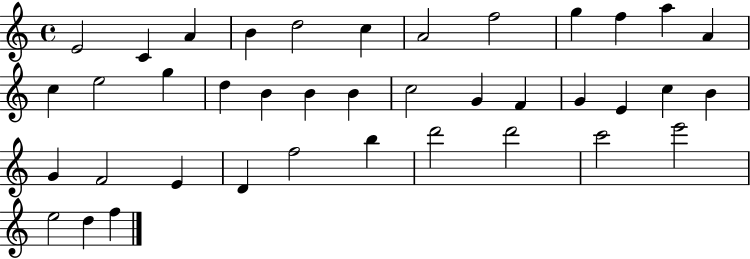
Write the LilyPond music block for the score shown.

{
  \clef treble
  \time 4/4
  \defaultTimeSignature
  \key c \major
  e'2 c'4 a'4 | b'4 d''2 c''4 | a'2 f''2 | g''4 f''4 a''4 a'4 | \break c''4 e''2 g''4 | d''4 b'4 b'4 b'4 | c''2 g'4 f'4 | g'4 e'4 c''4 b'4 | \break g'4 f'2 e'4 | d'4 f''2 b''4 | d'''2 d'''2 | c'''2 e'''2 | \break e''2 d''4 f''4 | \bar "|."
}